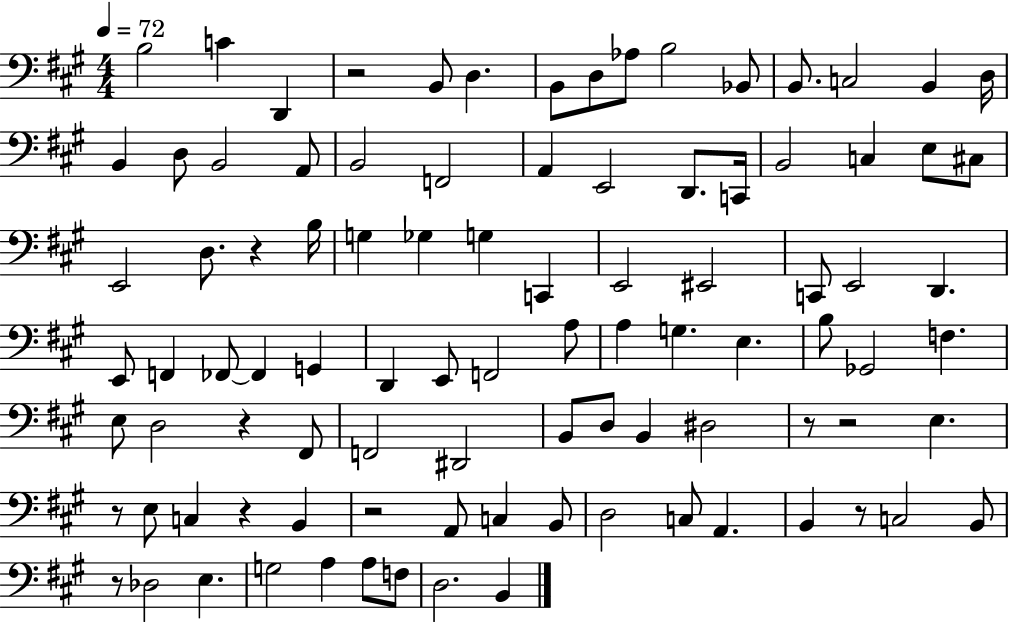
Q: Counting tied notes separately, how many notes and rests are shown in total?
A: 95